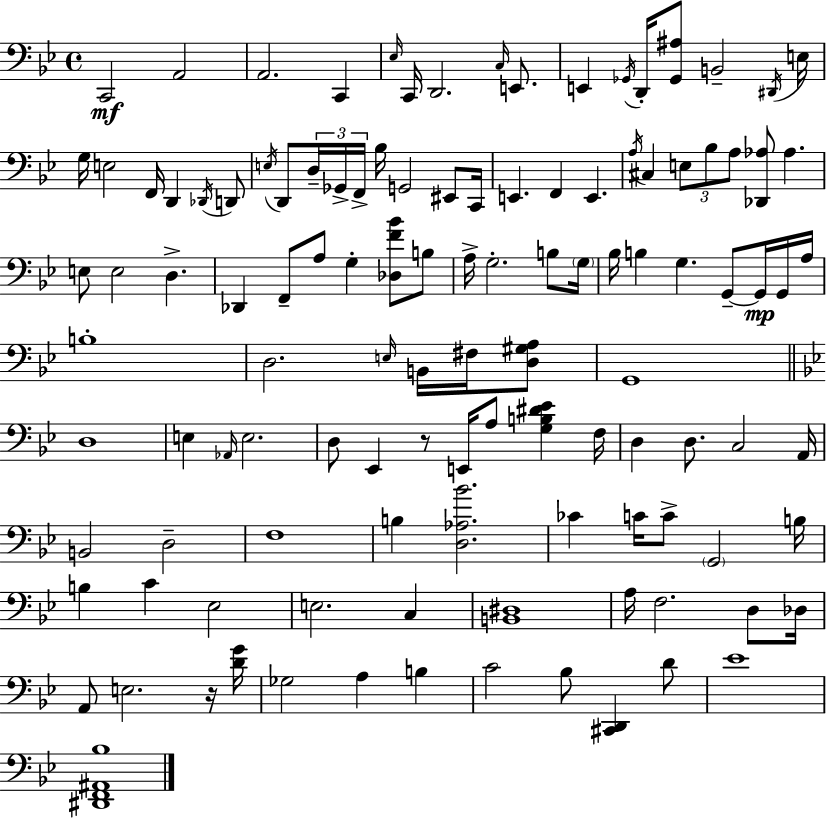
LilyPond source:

{
  \clef bass
  \time 4/4
  \defaultTimeSignature
  \key bes \major
  c,2\mf a,2 | a,2. c,4 | \grace { ees16 } c,16 d,2. \grace { c16 } e,8. | e,4 \acciaccatura { ges,16 } d,16-. <ges, ais>8 b,2-- \acciaccatura { dis,16 } e16 | \break g16 e2 f,16 d,4 \acciaccatura { des,16 } d,8 | \acciaccatura { e16 } d,8 \tuplet 3/2 { d16-- ges,16-> f,16-> } bes16 g,2 eis,8 c,16 | e,4. f,4 e,4. | \acciaccatura { a16 } cis4 \tuplet 3/2 { e8 bes8 a8 } <des, aes>8 aes4. | \break e8 e2 d4.-> | des,4 f,8-- a8 g4-. <des f' bes'>8 b8 | a16-> g2.-. b8 \parenthesize g16 | bes16 b4 g4. g,8--~ g,16\mp g,16 a16 | \break b1-. | d2. \grace { e16 } b,16 fis16 <d gis a>8 | g,1 | \bar "||" \break \key g \minor d1 | e4 \grace { aes,16 } e2. | d8 ees,4 r8 e,16 a8 <g b dis' ees'>4 f16 | d4 d8. c2 a,16 | \break b,2 d2-- | f1 | b4 <d aes bes'>2. | ces'4 c'16 c'8-> \parenthesize g,2 b16 | \break b4 c'4 ees2 | e2. c4 | <b, dis>1 | a16 f2. d8 des16 | \break a,8 e2. r16 <d' g'>16 | ges2 a4 b4 | c'2 bes8 <cis, d,>4 d'8 | ees'1 | \break <dis, f, ais, bes>1 | \bar "|."
}